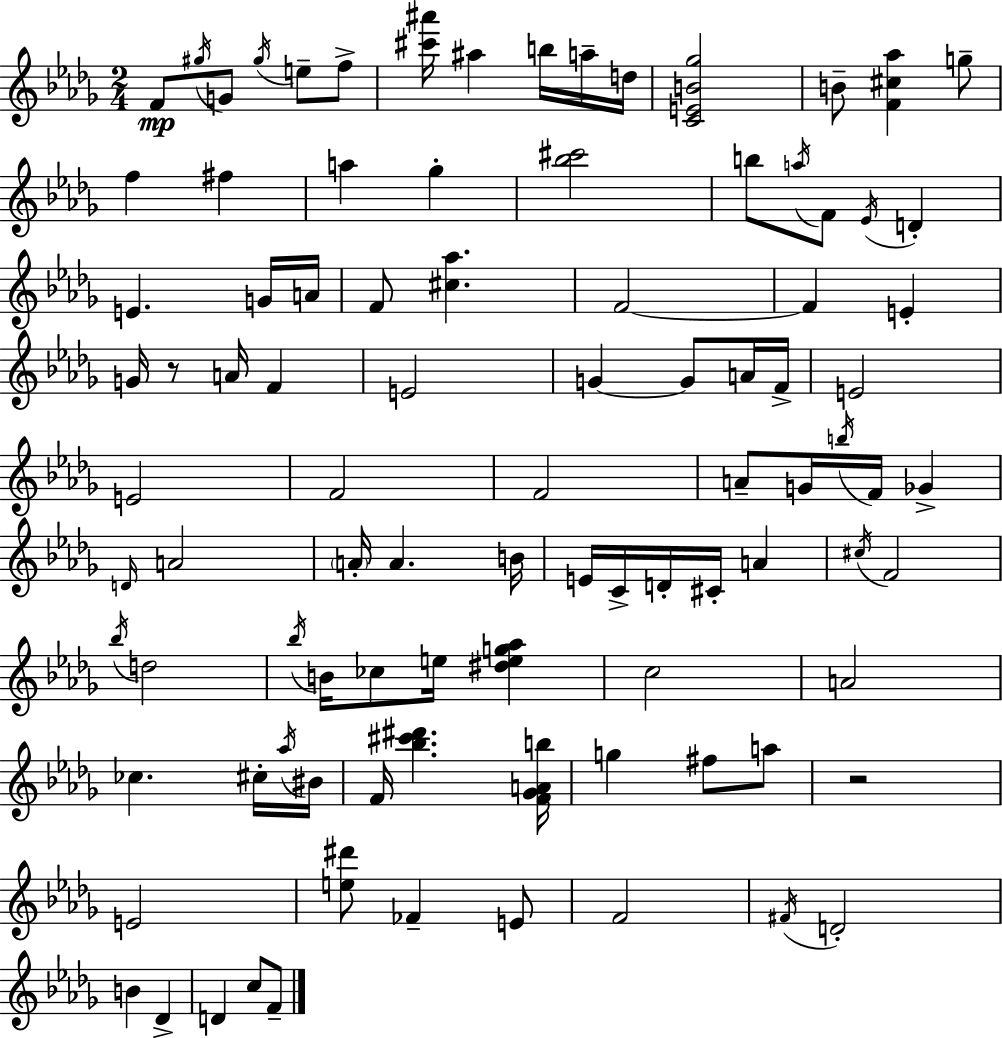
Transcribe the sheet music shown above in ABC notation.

X:1
T:
M:2/4
L:1/8
K:Bbm
!mp!F {/^g/2} =G {/^g/2} !tenuto!=e !accent!f | [^c'^a']/2 ^a2 =b/2 !tenuto!=a/2 =d/2 | [C=E=Bg]4 | !tenuto!=B [F^ca]2 !tenuto!=g |
f2 ^f2 | =a2 .g2 | [b^c']4 | =b {/=a/2} F {/E/2} .=D2 |
=E3 =G/2 =A/2 | F [^ca]3 | F4- | F2 .=E2 |
=G/2 z =A/2 F2 | =E4 | =G2- =G =A/2 !accent!F/2 | =E4 |
=E4 | F4 | F4 | !tenuto!=A =G/2 {/=b/2} F/2 !accent!_G2 |
{=D/2} =A4 | .=A/2 =A3 =B/2 | =E/2 !accent!C/2 .=D/2 .^C/2 =A2 | {/^c/2} F4 |
{/b/2} =d4 | {/b/2} =B/2 _c =e/2 [^d=e=ga]2 | c4 | =A4 |
_c3 .^c/2 {/a/2} ^B/2 | F/2 [b^c'^d']3 [FG=A=b]/2 | =g2 ^f =a | z4 |
=E4 | [=e^d'] !tenuto!_F2 =E | F4 | {/^F/2} .=D4 |
=B2 !accent!D2 | =D2 c !tenuto!F |]